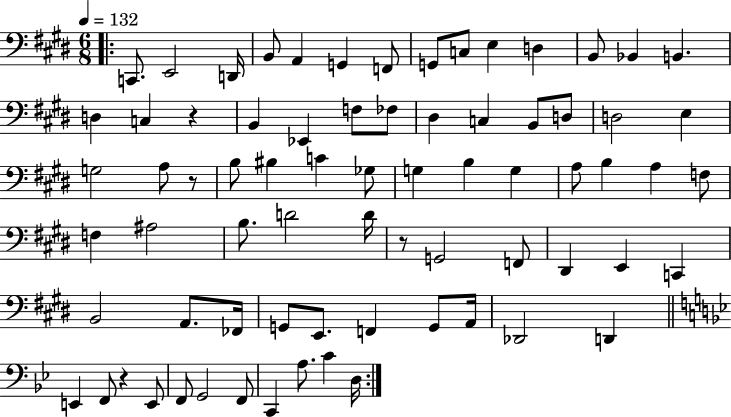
X:1
T:
M:6/8
L:1/8
Q:1/4=132
K:E clef=bass
|: =C,,3/2 E,,4 =D,,/2 | B,, A,,2 =G,,2 =F,, | =G,, =C, E,2 =D,2 | B,, _B,,2 =B,,3 |
=D,2 =C,2 z2 | B,,2 _E,,2 =F, _F, | D,2 =C,2 B,, =D, | =D,4 E,2 |
=G,4 A, z | B, ^B,2 =C2 _G, | =G,2 B,2 =G,2 | A, B,2 A,2 =F, |
=F,2 ^A,4 | B,3/2 =D4 =D/2 | z =G,,4 =F,, | D,,2 E,,2 =C,,2 |
B,,4 A,,3/2 _F,,/2 | =G,, E,,3/2 =F,,2 =G,, A,,/2 | _D,,4 =D,,2 ||
K:Bb clef=bass
=E,,2 F,, z2 =E,, | F,, G,,4 F,, | C,,2 A,3/2 C2 D,/2 :|